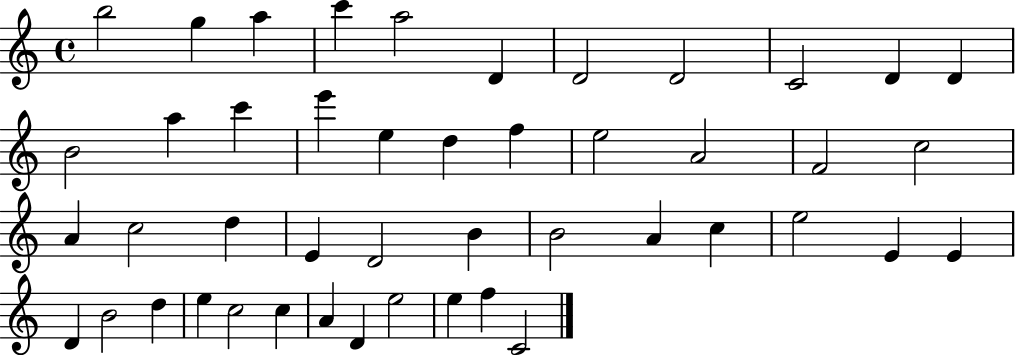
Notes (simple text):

B5/h G5/q A5/q C6/q A5/h D4/q D4/h D4/h C4/h D4/q D4/q B4/h A5/q C6/q E6/q E5/q D5/q F5/q E5/h A4/h F4/h C5/h A4/q C5/h D5/q E4/q D4/h B4/q B4/h A4/q C5/q E5/h E4/q E4/q D4/q B4/h D5/q E5/q C5/h C5/q A4/q D4/q E5/h E5/q F5/q C4/h